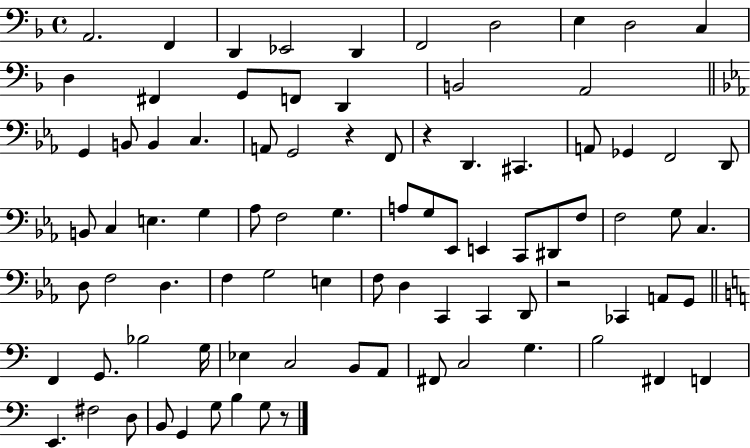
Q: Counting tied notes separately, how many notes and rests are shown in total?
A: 87